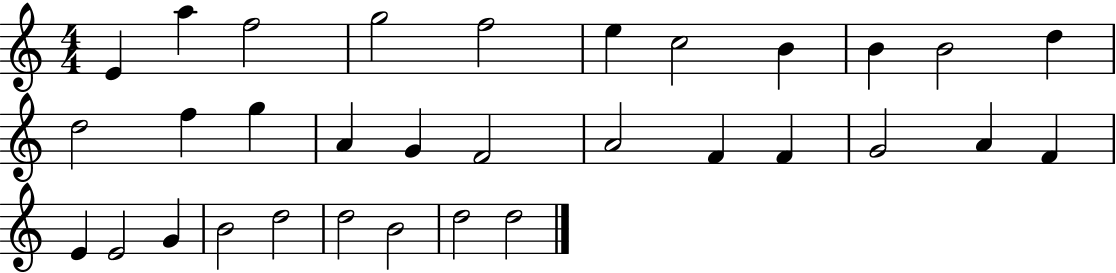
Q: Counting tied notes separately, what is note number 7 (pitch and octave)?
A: C5